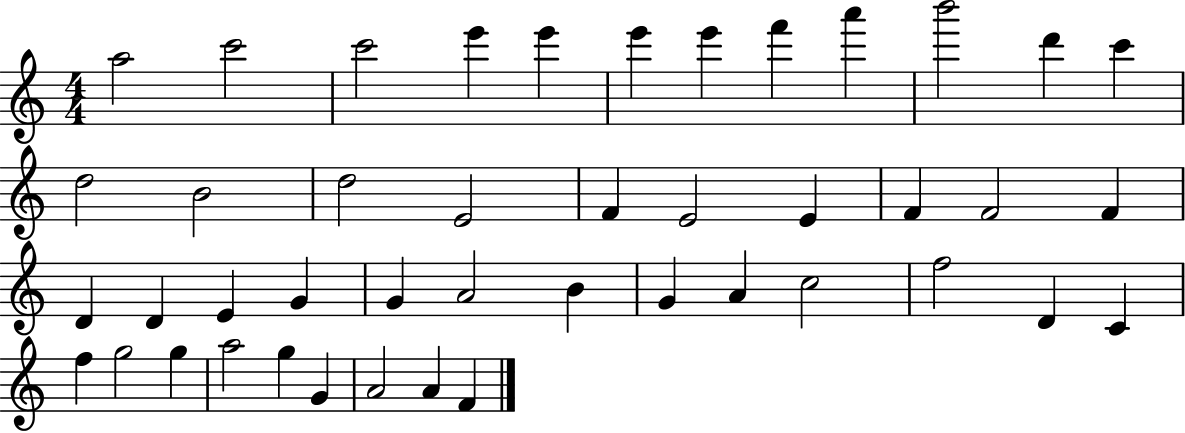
A5/h C6/h C6/h E6/q E6/q E6/q E6/q F6/q A6/q B6/h D6/q C6/q D5/h B4/h D5/h E4/h F4/q E4/h E4/q F4/q F4/h F4/q D4/q D4/q E4/q G4/q G4/q A4/h B4/q G4/q A4/q C5/h F5/h D4/q C4/q F5/q G5/h G5/q A5/h G5/q G4/q A4/h A4/q F4/q